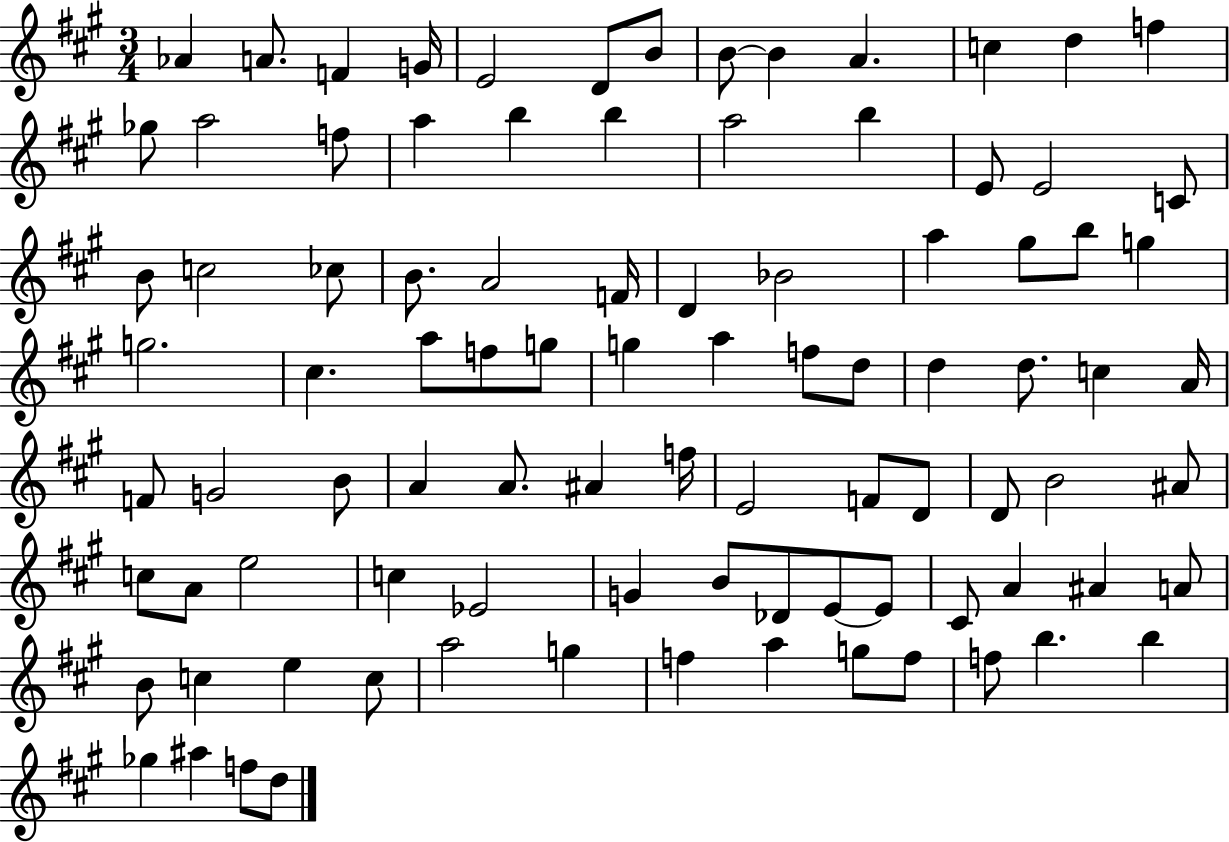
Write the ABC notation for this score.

X:1
T:
M:3/4
L:1/8
K:A
_A2 =A3/2 =F2 =G/2 | E4 D B | B- B2 A3 | =c2 d2 =f2 |
_g a4 =f | a2 b2 b2 | a4 b2 | E E4 =C |
B =c4 _c | B3/2 A4 =F/2 | D2 _B4 | a2 g b =g2 |
=g6 | c3 a =f =g | =g2 a2 =f d | d2 d3/2 =c2 A/2 |
=F =G4 B | A2 A3/2 ^A2 =f/2 | E4 =F D | D B4 ^A |
=c A e4 | =c2 _E4 | =G2 B _D E- E | C A2 ^A2 =A |
B =c2 e2 =c | a4 =g2 | =f2 a2 =g =f | =f b3 b2 |
_g2 ^a2 =f d |]